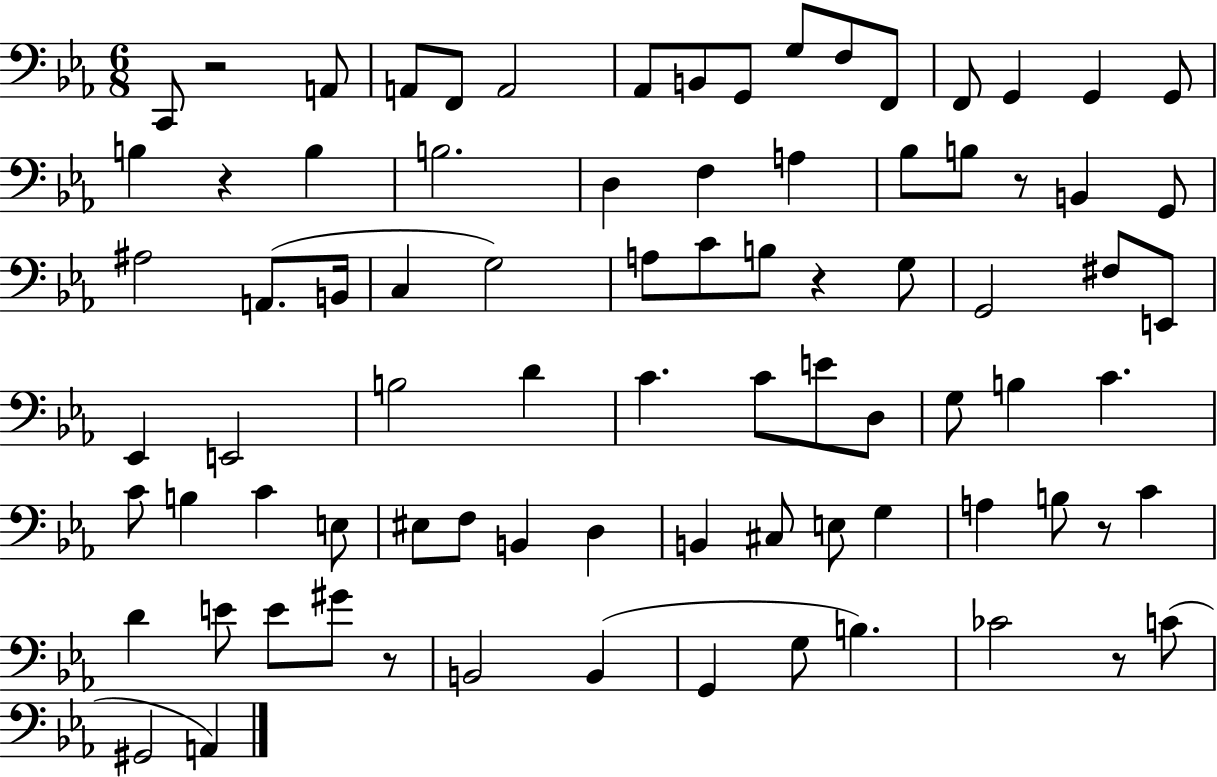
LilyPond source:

{
  \clef bass
  \numericTimeSignature
  \time 6/8
  \key ees \major
  c,8 r2 a,8 | a,8 f,8 a,2 | aes,8 b,8 g,8 g8 f8 f,8 | f,8 g,4 g,4 g,8 | \break b4 r4 b4 | b2. | d4 f4 a4 | bes8 b8 r8 b,4 g,8 | \break ais2 a,8.( b,16 | c4 g2) | a8 c'8 b8 r4 g8 | g,2 fis8 e,8 | \break ees,4 e,2 | b2 d'4 | c'4. c'8 e'8 d8 | g8 b4 c'4. | \break c'8 b4 c'4 e8 | eis8 f8 b,4 d4 | b,4 cis8 e8 g4 | a4 b8 r8 c'4 | \break d'4 e'8 e'8 gis'8 r8 | b,2 b,4( | g,4 g8 b4.) | ces'2 r8 c'8( | \break gis,2 a,4) | \bar "|."
}